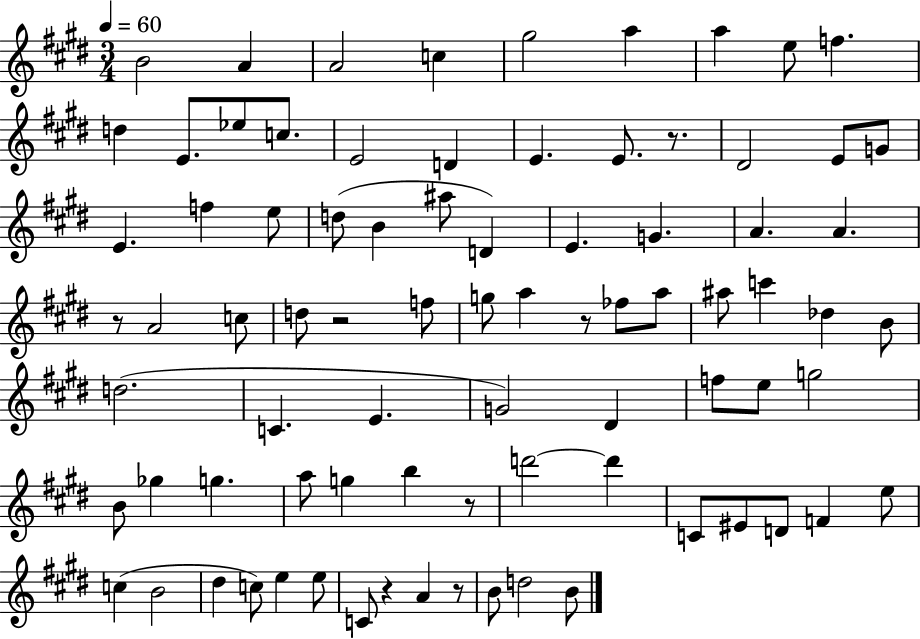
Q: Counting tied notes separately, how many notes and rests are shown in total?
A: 82